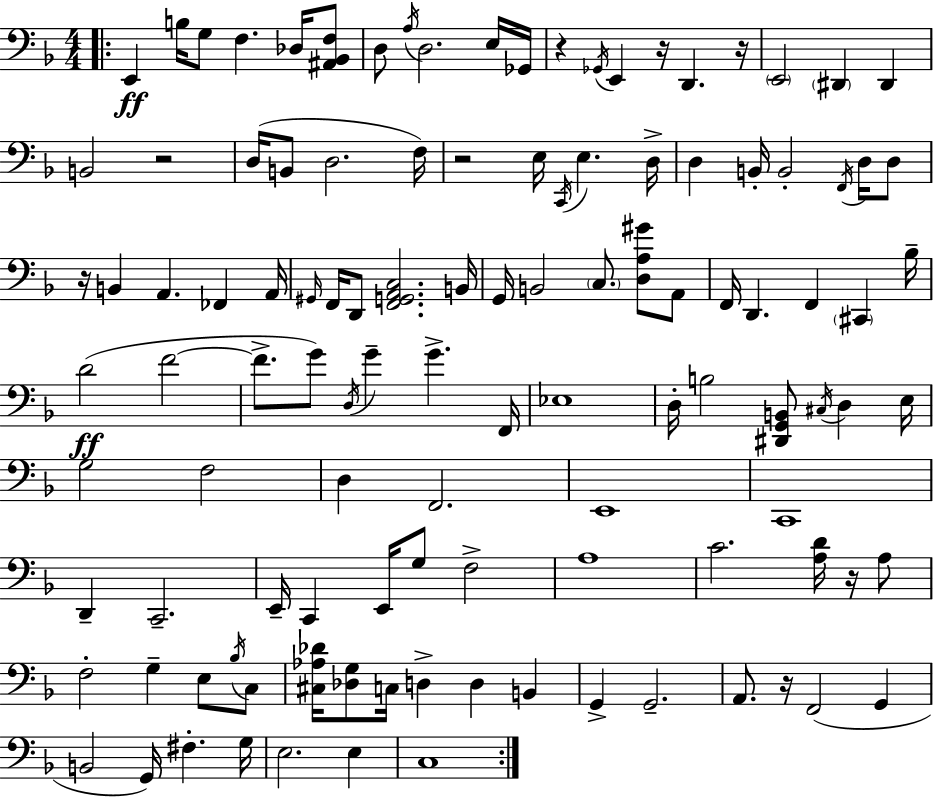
X:1
T:
M:4/4
L:1/8
K:Dm clef=bass
|: !ff!E,,2 =B,/2 G, F,3 _D,/2 [^A,,_B,,F,] | D, {/A,/2} D,6 E,/2 _G,,/2 | z2 {/_G,,/2} E,,2 z/2 D,,3 z/2 | E,,4 ^D,,2 ^D,,2 |
=B,,4 z4 | (D,/2 =B,, D,6 F,/2) | z4 E,/2 {/C,,/2} E,3 !accent!D,/2 | D,2 .=B,,/2 .=B,,4 {/F,,/2} D,/2 D, |
z/2 =B,,2 A,,3 _F,,2 A,,/2 | {^G,,/2} F,,/2 D,, [F,,=G,,A,,C,]6 =B,,/2 | G,,/2 =B,,4 C,3/2 [D,A,^G] A,, | F,,/2 D,,3 F,,2 ^C,,2 !tenuto!B,/2 |
(!ff!D4 F4- | !accent!F3/2 G) {/D,/2} !tenuto!G2 !accent!G3 F,,/2 | _E,8 | .D,/2 =B,4 [^D,,G,,=B,,] {/^C,/2} =D,2 E,/2 |
G,4 F,4 | D,2 F,,6 | E,,8 | C,,8 |
!tenuto!D,,2 !tenuto!C,,6 | !tenuto!E,,/2 C,,2 E,,/2 G, !accent!F,4 | A,8 | C6 [A,D]/2 z/2 A, |
.F,4 !tenuto!G,2 E, {/B,/2} C, | [^C,_A,_D]/2 [_D,G,] =C,/2 !accent!=D,2 =D,2 =B,,2 | !accent!G,,2 !tenuto!G,,6 | A,,3/2 z/2 (F,,4 G,,2 |
=B,,4 G,,/2) .^F,3 G,/2 | E,6 E,2 | C,8 :|